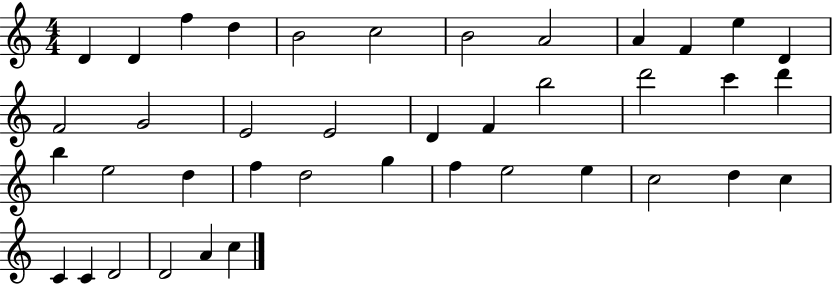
{
  \clef treble
  \numericTimeSignature
  \time 4/4
  \key c \major
  d'4 d'4 f''4 d''4 | b'2 c''2 | b'2 a'2 | a'4 f'4 e''4 d'4 | \break f'2 g'2 | e'2 e'2 | d'4 f'4 b''2 | d'''2 c'''4 d'''4 | \break b''4 e''2 d''4 | f''4 d''2 g''4 | f''4 e''2 e''4 | c''2 d''4 c''4 | \break c'4 c'4 d'2 | d'2 a'4 c''4 | \bar "|."
}